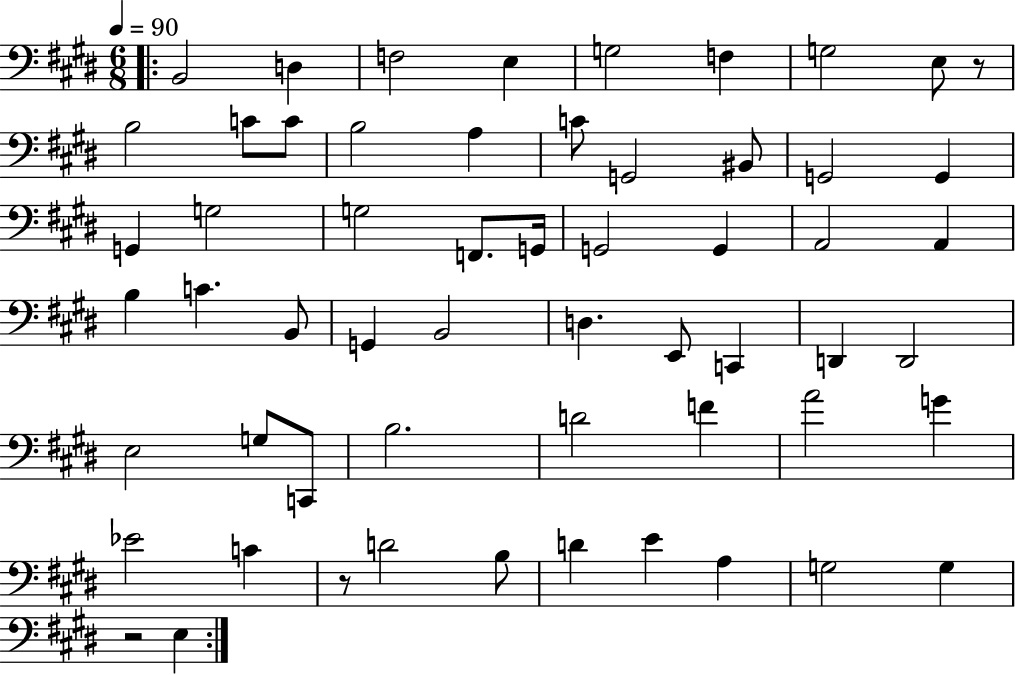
{
  \clef bass
  \numericTimeSignature
  \time 6/8
  \key e \major
  \tempo 4 = 90
  \repeat volta 2 { \bar ".|:" b,2 d4 | f2 e4 | g2 f4 | g2 e8 r8 | \break b2 c'8 c'8 | b2 a4 | c'8 g,2 bis,8 | g,2 g,4 | \break g,4 g2 | g2 f,8. g,16 | g,2 g,4 | a,2 a,4 | \break b4 c'4. b,8 | g,4 b,2 | d4. e,8 c,4 | d,4 d,2 | \break e2 g8 c,8 | b2. | d'2 f'4 | a'2 g'4 | \break ees'2 c'4 | r8 d'2 b8 | d'4 e'4 a4 | g2 g4 | \break r2 e4 | }
}